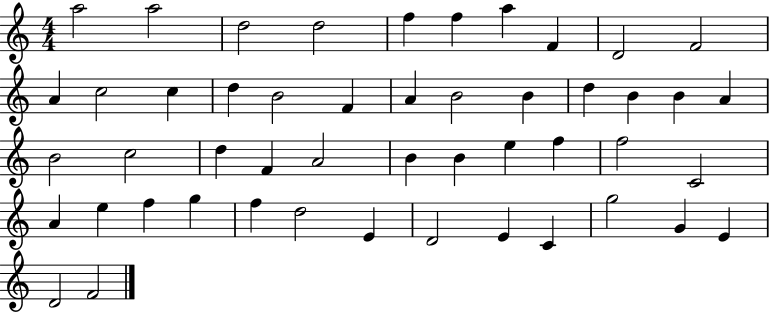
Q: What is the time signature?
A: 4/4